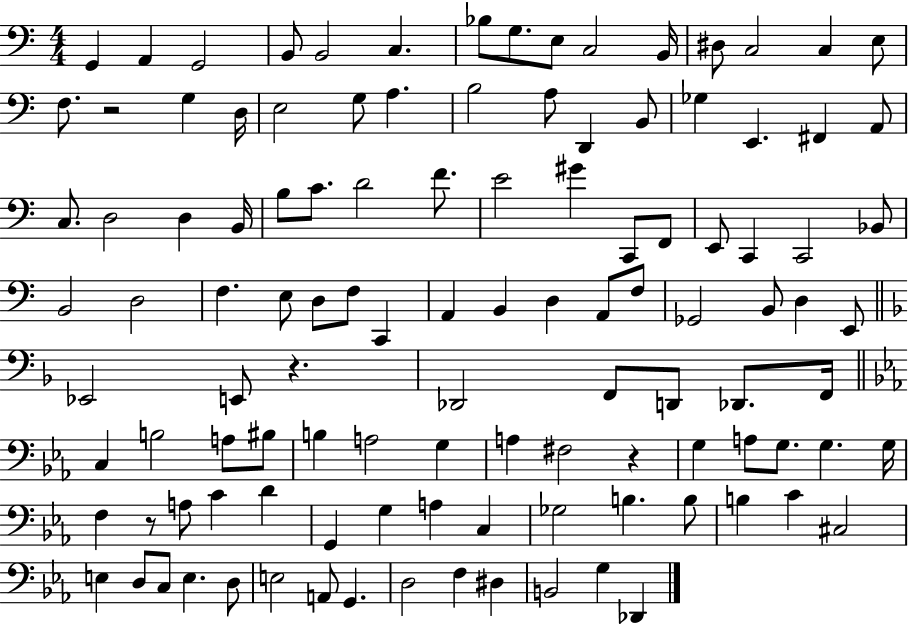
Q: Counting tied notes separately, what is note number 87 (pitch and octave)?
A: G2